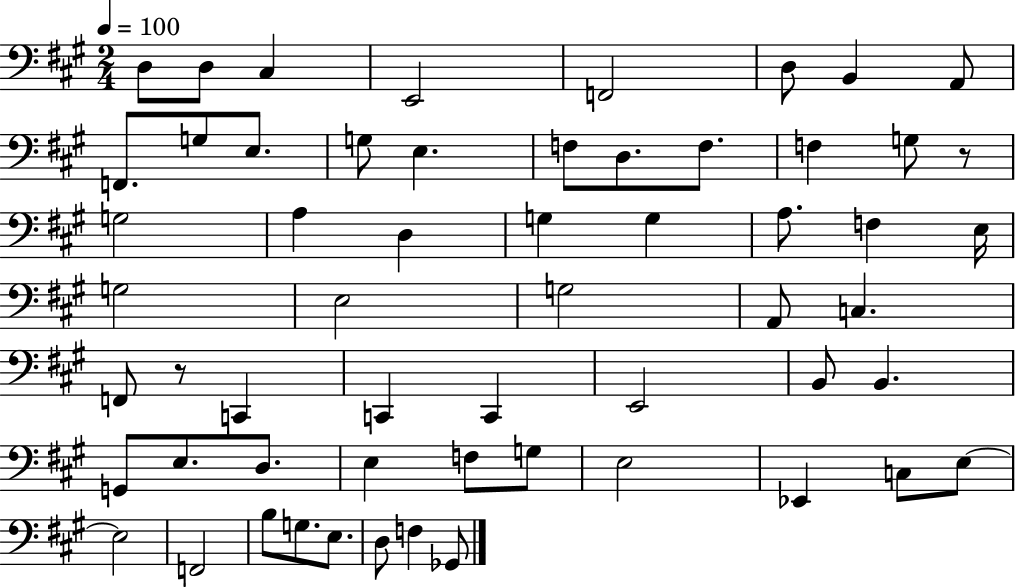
{
  \clef bass
  \numericTimeSignature
  \time 2/4
  \key a \major
  \tempo 4 = 100
  d8 d8 cis4 | e,2 | f,2 | d8 b,4 a,8 | \break f,8. g8 e8. | g8 e4. | f8 d8. f8. | f4 g8 r8 | \break g2 | a4 d4 | g4 g4 | a8. f4 e16 | \break g2 | e2 | g2 | a,8 c4. | \break f,8 r8 c,4 | c,4 c,4 | e,2 | b,8 b,4. | \break g,8 e8. d8. | e4 f8 g8 | e2 | ees,4 c8 e8~ | \break e2 | f,2 | b8 g8. e8. | d8 f4 ges,8 | \break \bar "|."
}